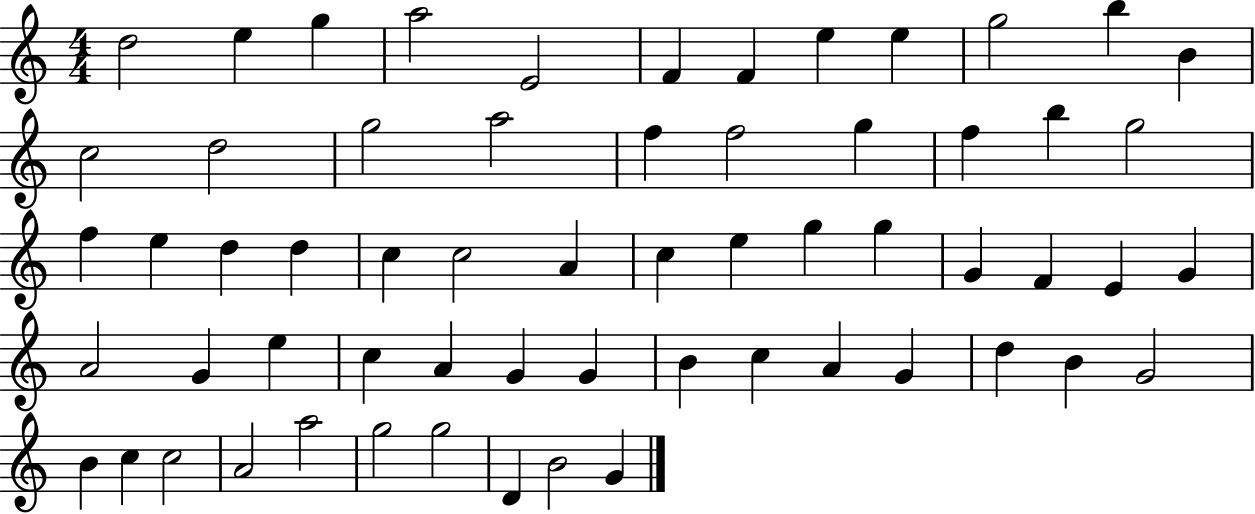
{
  \clef treble
  \numericTimeSignature
  \time 4/4
  \key c \major
  d''2 e''4 g''4 | a''2 e'2 | f'4 f'4 e''4 e''4 | g''2 b''4 b'4 | \break c''2 d''2 | g''2 a''2 | f''4 f''2 g''4 | f''4 b''4 g''2 | \break f''4 e''4 d''4 d''4 | c''4 c''2 a'4 | c''4 e''4 g''4 g''4 | g'4 f'4 e'4 g'4 | \break a'2 g'4 e''4 | c''4 a'4 g'4 g'4 | b'4 c''4 a'4 g'4 | d''4 b'4 g'2 | \break b'4 c''4 c''2 | a'2 a''2 | g''2 g''2 | d'4 b'2 g'4 | \break \bar "|."
}